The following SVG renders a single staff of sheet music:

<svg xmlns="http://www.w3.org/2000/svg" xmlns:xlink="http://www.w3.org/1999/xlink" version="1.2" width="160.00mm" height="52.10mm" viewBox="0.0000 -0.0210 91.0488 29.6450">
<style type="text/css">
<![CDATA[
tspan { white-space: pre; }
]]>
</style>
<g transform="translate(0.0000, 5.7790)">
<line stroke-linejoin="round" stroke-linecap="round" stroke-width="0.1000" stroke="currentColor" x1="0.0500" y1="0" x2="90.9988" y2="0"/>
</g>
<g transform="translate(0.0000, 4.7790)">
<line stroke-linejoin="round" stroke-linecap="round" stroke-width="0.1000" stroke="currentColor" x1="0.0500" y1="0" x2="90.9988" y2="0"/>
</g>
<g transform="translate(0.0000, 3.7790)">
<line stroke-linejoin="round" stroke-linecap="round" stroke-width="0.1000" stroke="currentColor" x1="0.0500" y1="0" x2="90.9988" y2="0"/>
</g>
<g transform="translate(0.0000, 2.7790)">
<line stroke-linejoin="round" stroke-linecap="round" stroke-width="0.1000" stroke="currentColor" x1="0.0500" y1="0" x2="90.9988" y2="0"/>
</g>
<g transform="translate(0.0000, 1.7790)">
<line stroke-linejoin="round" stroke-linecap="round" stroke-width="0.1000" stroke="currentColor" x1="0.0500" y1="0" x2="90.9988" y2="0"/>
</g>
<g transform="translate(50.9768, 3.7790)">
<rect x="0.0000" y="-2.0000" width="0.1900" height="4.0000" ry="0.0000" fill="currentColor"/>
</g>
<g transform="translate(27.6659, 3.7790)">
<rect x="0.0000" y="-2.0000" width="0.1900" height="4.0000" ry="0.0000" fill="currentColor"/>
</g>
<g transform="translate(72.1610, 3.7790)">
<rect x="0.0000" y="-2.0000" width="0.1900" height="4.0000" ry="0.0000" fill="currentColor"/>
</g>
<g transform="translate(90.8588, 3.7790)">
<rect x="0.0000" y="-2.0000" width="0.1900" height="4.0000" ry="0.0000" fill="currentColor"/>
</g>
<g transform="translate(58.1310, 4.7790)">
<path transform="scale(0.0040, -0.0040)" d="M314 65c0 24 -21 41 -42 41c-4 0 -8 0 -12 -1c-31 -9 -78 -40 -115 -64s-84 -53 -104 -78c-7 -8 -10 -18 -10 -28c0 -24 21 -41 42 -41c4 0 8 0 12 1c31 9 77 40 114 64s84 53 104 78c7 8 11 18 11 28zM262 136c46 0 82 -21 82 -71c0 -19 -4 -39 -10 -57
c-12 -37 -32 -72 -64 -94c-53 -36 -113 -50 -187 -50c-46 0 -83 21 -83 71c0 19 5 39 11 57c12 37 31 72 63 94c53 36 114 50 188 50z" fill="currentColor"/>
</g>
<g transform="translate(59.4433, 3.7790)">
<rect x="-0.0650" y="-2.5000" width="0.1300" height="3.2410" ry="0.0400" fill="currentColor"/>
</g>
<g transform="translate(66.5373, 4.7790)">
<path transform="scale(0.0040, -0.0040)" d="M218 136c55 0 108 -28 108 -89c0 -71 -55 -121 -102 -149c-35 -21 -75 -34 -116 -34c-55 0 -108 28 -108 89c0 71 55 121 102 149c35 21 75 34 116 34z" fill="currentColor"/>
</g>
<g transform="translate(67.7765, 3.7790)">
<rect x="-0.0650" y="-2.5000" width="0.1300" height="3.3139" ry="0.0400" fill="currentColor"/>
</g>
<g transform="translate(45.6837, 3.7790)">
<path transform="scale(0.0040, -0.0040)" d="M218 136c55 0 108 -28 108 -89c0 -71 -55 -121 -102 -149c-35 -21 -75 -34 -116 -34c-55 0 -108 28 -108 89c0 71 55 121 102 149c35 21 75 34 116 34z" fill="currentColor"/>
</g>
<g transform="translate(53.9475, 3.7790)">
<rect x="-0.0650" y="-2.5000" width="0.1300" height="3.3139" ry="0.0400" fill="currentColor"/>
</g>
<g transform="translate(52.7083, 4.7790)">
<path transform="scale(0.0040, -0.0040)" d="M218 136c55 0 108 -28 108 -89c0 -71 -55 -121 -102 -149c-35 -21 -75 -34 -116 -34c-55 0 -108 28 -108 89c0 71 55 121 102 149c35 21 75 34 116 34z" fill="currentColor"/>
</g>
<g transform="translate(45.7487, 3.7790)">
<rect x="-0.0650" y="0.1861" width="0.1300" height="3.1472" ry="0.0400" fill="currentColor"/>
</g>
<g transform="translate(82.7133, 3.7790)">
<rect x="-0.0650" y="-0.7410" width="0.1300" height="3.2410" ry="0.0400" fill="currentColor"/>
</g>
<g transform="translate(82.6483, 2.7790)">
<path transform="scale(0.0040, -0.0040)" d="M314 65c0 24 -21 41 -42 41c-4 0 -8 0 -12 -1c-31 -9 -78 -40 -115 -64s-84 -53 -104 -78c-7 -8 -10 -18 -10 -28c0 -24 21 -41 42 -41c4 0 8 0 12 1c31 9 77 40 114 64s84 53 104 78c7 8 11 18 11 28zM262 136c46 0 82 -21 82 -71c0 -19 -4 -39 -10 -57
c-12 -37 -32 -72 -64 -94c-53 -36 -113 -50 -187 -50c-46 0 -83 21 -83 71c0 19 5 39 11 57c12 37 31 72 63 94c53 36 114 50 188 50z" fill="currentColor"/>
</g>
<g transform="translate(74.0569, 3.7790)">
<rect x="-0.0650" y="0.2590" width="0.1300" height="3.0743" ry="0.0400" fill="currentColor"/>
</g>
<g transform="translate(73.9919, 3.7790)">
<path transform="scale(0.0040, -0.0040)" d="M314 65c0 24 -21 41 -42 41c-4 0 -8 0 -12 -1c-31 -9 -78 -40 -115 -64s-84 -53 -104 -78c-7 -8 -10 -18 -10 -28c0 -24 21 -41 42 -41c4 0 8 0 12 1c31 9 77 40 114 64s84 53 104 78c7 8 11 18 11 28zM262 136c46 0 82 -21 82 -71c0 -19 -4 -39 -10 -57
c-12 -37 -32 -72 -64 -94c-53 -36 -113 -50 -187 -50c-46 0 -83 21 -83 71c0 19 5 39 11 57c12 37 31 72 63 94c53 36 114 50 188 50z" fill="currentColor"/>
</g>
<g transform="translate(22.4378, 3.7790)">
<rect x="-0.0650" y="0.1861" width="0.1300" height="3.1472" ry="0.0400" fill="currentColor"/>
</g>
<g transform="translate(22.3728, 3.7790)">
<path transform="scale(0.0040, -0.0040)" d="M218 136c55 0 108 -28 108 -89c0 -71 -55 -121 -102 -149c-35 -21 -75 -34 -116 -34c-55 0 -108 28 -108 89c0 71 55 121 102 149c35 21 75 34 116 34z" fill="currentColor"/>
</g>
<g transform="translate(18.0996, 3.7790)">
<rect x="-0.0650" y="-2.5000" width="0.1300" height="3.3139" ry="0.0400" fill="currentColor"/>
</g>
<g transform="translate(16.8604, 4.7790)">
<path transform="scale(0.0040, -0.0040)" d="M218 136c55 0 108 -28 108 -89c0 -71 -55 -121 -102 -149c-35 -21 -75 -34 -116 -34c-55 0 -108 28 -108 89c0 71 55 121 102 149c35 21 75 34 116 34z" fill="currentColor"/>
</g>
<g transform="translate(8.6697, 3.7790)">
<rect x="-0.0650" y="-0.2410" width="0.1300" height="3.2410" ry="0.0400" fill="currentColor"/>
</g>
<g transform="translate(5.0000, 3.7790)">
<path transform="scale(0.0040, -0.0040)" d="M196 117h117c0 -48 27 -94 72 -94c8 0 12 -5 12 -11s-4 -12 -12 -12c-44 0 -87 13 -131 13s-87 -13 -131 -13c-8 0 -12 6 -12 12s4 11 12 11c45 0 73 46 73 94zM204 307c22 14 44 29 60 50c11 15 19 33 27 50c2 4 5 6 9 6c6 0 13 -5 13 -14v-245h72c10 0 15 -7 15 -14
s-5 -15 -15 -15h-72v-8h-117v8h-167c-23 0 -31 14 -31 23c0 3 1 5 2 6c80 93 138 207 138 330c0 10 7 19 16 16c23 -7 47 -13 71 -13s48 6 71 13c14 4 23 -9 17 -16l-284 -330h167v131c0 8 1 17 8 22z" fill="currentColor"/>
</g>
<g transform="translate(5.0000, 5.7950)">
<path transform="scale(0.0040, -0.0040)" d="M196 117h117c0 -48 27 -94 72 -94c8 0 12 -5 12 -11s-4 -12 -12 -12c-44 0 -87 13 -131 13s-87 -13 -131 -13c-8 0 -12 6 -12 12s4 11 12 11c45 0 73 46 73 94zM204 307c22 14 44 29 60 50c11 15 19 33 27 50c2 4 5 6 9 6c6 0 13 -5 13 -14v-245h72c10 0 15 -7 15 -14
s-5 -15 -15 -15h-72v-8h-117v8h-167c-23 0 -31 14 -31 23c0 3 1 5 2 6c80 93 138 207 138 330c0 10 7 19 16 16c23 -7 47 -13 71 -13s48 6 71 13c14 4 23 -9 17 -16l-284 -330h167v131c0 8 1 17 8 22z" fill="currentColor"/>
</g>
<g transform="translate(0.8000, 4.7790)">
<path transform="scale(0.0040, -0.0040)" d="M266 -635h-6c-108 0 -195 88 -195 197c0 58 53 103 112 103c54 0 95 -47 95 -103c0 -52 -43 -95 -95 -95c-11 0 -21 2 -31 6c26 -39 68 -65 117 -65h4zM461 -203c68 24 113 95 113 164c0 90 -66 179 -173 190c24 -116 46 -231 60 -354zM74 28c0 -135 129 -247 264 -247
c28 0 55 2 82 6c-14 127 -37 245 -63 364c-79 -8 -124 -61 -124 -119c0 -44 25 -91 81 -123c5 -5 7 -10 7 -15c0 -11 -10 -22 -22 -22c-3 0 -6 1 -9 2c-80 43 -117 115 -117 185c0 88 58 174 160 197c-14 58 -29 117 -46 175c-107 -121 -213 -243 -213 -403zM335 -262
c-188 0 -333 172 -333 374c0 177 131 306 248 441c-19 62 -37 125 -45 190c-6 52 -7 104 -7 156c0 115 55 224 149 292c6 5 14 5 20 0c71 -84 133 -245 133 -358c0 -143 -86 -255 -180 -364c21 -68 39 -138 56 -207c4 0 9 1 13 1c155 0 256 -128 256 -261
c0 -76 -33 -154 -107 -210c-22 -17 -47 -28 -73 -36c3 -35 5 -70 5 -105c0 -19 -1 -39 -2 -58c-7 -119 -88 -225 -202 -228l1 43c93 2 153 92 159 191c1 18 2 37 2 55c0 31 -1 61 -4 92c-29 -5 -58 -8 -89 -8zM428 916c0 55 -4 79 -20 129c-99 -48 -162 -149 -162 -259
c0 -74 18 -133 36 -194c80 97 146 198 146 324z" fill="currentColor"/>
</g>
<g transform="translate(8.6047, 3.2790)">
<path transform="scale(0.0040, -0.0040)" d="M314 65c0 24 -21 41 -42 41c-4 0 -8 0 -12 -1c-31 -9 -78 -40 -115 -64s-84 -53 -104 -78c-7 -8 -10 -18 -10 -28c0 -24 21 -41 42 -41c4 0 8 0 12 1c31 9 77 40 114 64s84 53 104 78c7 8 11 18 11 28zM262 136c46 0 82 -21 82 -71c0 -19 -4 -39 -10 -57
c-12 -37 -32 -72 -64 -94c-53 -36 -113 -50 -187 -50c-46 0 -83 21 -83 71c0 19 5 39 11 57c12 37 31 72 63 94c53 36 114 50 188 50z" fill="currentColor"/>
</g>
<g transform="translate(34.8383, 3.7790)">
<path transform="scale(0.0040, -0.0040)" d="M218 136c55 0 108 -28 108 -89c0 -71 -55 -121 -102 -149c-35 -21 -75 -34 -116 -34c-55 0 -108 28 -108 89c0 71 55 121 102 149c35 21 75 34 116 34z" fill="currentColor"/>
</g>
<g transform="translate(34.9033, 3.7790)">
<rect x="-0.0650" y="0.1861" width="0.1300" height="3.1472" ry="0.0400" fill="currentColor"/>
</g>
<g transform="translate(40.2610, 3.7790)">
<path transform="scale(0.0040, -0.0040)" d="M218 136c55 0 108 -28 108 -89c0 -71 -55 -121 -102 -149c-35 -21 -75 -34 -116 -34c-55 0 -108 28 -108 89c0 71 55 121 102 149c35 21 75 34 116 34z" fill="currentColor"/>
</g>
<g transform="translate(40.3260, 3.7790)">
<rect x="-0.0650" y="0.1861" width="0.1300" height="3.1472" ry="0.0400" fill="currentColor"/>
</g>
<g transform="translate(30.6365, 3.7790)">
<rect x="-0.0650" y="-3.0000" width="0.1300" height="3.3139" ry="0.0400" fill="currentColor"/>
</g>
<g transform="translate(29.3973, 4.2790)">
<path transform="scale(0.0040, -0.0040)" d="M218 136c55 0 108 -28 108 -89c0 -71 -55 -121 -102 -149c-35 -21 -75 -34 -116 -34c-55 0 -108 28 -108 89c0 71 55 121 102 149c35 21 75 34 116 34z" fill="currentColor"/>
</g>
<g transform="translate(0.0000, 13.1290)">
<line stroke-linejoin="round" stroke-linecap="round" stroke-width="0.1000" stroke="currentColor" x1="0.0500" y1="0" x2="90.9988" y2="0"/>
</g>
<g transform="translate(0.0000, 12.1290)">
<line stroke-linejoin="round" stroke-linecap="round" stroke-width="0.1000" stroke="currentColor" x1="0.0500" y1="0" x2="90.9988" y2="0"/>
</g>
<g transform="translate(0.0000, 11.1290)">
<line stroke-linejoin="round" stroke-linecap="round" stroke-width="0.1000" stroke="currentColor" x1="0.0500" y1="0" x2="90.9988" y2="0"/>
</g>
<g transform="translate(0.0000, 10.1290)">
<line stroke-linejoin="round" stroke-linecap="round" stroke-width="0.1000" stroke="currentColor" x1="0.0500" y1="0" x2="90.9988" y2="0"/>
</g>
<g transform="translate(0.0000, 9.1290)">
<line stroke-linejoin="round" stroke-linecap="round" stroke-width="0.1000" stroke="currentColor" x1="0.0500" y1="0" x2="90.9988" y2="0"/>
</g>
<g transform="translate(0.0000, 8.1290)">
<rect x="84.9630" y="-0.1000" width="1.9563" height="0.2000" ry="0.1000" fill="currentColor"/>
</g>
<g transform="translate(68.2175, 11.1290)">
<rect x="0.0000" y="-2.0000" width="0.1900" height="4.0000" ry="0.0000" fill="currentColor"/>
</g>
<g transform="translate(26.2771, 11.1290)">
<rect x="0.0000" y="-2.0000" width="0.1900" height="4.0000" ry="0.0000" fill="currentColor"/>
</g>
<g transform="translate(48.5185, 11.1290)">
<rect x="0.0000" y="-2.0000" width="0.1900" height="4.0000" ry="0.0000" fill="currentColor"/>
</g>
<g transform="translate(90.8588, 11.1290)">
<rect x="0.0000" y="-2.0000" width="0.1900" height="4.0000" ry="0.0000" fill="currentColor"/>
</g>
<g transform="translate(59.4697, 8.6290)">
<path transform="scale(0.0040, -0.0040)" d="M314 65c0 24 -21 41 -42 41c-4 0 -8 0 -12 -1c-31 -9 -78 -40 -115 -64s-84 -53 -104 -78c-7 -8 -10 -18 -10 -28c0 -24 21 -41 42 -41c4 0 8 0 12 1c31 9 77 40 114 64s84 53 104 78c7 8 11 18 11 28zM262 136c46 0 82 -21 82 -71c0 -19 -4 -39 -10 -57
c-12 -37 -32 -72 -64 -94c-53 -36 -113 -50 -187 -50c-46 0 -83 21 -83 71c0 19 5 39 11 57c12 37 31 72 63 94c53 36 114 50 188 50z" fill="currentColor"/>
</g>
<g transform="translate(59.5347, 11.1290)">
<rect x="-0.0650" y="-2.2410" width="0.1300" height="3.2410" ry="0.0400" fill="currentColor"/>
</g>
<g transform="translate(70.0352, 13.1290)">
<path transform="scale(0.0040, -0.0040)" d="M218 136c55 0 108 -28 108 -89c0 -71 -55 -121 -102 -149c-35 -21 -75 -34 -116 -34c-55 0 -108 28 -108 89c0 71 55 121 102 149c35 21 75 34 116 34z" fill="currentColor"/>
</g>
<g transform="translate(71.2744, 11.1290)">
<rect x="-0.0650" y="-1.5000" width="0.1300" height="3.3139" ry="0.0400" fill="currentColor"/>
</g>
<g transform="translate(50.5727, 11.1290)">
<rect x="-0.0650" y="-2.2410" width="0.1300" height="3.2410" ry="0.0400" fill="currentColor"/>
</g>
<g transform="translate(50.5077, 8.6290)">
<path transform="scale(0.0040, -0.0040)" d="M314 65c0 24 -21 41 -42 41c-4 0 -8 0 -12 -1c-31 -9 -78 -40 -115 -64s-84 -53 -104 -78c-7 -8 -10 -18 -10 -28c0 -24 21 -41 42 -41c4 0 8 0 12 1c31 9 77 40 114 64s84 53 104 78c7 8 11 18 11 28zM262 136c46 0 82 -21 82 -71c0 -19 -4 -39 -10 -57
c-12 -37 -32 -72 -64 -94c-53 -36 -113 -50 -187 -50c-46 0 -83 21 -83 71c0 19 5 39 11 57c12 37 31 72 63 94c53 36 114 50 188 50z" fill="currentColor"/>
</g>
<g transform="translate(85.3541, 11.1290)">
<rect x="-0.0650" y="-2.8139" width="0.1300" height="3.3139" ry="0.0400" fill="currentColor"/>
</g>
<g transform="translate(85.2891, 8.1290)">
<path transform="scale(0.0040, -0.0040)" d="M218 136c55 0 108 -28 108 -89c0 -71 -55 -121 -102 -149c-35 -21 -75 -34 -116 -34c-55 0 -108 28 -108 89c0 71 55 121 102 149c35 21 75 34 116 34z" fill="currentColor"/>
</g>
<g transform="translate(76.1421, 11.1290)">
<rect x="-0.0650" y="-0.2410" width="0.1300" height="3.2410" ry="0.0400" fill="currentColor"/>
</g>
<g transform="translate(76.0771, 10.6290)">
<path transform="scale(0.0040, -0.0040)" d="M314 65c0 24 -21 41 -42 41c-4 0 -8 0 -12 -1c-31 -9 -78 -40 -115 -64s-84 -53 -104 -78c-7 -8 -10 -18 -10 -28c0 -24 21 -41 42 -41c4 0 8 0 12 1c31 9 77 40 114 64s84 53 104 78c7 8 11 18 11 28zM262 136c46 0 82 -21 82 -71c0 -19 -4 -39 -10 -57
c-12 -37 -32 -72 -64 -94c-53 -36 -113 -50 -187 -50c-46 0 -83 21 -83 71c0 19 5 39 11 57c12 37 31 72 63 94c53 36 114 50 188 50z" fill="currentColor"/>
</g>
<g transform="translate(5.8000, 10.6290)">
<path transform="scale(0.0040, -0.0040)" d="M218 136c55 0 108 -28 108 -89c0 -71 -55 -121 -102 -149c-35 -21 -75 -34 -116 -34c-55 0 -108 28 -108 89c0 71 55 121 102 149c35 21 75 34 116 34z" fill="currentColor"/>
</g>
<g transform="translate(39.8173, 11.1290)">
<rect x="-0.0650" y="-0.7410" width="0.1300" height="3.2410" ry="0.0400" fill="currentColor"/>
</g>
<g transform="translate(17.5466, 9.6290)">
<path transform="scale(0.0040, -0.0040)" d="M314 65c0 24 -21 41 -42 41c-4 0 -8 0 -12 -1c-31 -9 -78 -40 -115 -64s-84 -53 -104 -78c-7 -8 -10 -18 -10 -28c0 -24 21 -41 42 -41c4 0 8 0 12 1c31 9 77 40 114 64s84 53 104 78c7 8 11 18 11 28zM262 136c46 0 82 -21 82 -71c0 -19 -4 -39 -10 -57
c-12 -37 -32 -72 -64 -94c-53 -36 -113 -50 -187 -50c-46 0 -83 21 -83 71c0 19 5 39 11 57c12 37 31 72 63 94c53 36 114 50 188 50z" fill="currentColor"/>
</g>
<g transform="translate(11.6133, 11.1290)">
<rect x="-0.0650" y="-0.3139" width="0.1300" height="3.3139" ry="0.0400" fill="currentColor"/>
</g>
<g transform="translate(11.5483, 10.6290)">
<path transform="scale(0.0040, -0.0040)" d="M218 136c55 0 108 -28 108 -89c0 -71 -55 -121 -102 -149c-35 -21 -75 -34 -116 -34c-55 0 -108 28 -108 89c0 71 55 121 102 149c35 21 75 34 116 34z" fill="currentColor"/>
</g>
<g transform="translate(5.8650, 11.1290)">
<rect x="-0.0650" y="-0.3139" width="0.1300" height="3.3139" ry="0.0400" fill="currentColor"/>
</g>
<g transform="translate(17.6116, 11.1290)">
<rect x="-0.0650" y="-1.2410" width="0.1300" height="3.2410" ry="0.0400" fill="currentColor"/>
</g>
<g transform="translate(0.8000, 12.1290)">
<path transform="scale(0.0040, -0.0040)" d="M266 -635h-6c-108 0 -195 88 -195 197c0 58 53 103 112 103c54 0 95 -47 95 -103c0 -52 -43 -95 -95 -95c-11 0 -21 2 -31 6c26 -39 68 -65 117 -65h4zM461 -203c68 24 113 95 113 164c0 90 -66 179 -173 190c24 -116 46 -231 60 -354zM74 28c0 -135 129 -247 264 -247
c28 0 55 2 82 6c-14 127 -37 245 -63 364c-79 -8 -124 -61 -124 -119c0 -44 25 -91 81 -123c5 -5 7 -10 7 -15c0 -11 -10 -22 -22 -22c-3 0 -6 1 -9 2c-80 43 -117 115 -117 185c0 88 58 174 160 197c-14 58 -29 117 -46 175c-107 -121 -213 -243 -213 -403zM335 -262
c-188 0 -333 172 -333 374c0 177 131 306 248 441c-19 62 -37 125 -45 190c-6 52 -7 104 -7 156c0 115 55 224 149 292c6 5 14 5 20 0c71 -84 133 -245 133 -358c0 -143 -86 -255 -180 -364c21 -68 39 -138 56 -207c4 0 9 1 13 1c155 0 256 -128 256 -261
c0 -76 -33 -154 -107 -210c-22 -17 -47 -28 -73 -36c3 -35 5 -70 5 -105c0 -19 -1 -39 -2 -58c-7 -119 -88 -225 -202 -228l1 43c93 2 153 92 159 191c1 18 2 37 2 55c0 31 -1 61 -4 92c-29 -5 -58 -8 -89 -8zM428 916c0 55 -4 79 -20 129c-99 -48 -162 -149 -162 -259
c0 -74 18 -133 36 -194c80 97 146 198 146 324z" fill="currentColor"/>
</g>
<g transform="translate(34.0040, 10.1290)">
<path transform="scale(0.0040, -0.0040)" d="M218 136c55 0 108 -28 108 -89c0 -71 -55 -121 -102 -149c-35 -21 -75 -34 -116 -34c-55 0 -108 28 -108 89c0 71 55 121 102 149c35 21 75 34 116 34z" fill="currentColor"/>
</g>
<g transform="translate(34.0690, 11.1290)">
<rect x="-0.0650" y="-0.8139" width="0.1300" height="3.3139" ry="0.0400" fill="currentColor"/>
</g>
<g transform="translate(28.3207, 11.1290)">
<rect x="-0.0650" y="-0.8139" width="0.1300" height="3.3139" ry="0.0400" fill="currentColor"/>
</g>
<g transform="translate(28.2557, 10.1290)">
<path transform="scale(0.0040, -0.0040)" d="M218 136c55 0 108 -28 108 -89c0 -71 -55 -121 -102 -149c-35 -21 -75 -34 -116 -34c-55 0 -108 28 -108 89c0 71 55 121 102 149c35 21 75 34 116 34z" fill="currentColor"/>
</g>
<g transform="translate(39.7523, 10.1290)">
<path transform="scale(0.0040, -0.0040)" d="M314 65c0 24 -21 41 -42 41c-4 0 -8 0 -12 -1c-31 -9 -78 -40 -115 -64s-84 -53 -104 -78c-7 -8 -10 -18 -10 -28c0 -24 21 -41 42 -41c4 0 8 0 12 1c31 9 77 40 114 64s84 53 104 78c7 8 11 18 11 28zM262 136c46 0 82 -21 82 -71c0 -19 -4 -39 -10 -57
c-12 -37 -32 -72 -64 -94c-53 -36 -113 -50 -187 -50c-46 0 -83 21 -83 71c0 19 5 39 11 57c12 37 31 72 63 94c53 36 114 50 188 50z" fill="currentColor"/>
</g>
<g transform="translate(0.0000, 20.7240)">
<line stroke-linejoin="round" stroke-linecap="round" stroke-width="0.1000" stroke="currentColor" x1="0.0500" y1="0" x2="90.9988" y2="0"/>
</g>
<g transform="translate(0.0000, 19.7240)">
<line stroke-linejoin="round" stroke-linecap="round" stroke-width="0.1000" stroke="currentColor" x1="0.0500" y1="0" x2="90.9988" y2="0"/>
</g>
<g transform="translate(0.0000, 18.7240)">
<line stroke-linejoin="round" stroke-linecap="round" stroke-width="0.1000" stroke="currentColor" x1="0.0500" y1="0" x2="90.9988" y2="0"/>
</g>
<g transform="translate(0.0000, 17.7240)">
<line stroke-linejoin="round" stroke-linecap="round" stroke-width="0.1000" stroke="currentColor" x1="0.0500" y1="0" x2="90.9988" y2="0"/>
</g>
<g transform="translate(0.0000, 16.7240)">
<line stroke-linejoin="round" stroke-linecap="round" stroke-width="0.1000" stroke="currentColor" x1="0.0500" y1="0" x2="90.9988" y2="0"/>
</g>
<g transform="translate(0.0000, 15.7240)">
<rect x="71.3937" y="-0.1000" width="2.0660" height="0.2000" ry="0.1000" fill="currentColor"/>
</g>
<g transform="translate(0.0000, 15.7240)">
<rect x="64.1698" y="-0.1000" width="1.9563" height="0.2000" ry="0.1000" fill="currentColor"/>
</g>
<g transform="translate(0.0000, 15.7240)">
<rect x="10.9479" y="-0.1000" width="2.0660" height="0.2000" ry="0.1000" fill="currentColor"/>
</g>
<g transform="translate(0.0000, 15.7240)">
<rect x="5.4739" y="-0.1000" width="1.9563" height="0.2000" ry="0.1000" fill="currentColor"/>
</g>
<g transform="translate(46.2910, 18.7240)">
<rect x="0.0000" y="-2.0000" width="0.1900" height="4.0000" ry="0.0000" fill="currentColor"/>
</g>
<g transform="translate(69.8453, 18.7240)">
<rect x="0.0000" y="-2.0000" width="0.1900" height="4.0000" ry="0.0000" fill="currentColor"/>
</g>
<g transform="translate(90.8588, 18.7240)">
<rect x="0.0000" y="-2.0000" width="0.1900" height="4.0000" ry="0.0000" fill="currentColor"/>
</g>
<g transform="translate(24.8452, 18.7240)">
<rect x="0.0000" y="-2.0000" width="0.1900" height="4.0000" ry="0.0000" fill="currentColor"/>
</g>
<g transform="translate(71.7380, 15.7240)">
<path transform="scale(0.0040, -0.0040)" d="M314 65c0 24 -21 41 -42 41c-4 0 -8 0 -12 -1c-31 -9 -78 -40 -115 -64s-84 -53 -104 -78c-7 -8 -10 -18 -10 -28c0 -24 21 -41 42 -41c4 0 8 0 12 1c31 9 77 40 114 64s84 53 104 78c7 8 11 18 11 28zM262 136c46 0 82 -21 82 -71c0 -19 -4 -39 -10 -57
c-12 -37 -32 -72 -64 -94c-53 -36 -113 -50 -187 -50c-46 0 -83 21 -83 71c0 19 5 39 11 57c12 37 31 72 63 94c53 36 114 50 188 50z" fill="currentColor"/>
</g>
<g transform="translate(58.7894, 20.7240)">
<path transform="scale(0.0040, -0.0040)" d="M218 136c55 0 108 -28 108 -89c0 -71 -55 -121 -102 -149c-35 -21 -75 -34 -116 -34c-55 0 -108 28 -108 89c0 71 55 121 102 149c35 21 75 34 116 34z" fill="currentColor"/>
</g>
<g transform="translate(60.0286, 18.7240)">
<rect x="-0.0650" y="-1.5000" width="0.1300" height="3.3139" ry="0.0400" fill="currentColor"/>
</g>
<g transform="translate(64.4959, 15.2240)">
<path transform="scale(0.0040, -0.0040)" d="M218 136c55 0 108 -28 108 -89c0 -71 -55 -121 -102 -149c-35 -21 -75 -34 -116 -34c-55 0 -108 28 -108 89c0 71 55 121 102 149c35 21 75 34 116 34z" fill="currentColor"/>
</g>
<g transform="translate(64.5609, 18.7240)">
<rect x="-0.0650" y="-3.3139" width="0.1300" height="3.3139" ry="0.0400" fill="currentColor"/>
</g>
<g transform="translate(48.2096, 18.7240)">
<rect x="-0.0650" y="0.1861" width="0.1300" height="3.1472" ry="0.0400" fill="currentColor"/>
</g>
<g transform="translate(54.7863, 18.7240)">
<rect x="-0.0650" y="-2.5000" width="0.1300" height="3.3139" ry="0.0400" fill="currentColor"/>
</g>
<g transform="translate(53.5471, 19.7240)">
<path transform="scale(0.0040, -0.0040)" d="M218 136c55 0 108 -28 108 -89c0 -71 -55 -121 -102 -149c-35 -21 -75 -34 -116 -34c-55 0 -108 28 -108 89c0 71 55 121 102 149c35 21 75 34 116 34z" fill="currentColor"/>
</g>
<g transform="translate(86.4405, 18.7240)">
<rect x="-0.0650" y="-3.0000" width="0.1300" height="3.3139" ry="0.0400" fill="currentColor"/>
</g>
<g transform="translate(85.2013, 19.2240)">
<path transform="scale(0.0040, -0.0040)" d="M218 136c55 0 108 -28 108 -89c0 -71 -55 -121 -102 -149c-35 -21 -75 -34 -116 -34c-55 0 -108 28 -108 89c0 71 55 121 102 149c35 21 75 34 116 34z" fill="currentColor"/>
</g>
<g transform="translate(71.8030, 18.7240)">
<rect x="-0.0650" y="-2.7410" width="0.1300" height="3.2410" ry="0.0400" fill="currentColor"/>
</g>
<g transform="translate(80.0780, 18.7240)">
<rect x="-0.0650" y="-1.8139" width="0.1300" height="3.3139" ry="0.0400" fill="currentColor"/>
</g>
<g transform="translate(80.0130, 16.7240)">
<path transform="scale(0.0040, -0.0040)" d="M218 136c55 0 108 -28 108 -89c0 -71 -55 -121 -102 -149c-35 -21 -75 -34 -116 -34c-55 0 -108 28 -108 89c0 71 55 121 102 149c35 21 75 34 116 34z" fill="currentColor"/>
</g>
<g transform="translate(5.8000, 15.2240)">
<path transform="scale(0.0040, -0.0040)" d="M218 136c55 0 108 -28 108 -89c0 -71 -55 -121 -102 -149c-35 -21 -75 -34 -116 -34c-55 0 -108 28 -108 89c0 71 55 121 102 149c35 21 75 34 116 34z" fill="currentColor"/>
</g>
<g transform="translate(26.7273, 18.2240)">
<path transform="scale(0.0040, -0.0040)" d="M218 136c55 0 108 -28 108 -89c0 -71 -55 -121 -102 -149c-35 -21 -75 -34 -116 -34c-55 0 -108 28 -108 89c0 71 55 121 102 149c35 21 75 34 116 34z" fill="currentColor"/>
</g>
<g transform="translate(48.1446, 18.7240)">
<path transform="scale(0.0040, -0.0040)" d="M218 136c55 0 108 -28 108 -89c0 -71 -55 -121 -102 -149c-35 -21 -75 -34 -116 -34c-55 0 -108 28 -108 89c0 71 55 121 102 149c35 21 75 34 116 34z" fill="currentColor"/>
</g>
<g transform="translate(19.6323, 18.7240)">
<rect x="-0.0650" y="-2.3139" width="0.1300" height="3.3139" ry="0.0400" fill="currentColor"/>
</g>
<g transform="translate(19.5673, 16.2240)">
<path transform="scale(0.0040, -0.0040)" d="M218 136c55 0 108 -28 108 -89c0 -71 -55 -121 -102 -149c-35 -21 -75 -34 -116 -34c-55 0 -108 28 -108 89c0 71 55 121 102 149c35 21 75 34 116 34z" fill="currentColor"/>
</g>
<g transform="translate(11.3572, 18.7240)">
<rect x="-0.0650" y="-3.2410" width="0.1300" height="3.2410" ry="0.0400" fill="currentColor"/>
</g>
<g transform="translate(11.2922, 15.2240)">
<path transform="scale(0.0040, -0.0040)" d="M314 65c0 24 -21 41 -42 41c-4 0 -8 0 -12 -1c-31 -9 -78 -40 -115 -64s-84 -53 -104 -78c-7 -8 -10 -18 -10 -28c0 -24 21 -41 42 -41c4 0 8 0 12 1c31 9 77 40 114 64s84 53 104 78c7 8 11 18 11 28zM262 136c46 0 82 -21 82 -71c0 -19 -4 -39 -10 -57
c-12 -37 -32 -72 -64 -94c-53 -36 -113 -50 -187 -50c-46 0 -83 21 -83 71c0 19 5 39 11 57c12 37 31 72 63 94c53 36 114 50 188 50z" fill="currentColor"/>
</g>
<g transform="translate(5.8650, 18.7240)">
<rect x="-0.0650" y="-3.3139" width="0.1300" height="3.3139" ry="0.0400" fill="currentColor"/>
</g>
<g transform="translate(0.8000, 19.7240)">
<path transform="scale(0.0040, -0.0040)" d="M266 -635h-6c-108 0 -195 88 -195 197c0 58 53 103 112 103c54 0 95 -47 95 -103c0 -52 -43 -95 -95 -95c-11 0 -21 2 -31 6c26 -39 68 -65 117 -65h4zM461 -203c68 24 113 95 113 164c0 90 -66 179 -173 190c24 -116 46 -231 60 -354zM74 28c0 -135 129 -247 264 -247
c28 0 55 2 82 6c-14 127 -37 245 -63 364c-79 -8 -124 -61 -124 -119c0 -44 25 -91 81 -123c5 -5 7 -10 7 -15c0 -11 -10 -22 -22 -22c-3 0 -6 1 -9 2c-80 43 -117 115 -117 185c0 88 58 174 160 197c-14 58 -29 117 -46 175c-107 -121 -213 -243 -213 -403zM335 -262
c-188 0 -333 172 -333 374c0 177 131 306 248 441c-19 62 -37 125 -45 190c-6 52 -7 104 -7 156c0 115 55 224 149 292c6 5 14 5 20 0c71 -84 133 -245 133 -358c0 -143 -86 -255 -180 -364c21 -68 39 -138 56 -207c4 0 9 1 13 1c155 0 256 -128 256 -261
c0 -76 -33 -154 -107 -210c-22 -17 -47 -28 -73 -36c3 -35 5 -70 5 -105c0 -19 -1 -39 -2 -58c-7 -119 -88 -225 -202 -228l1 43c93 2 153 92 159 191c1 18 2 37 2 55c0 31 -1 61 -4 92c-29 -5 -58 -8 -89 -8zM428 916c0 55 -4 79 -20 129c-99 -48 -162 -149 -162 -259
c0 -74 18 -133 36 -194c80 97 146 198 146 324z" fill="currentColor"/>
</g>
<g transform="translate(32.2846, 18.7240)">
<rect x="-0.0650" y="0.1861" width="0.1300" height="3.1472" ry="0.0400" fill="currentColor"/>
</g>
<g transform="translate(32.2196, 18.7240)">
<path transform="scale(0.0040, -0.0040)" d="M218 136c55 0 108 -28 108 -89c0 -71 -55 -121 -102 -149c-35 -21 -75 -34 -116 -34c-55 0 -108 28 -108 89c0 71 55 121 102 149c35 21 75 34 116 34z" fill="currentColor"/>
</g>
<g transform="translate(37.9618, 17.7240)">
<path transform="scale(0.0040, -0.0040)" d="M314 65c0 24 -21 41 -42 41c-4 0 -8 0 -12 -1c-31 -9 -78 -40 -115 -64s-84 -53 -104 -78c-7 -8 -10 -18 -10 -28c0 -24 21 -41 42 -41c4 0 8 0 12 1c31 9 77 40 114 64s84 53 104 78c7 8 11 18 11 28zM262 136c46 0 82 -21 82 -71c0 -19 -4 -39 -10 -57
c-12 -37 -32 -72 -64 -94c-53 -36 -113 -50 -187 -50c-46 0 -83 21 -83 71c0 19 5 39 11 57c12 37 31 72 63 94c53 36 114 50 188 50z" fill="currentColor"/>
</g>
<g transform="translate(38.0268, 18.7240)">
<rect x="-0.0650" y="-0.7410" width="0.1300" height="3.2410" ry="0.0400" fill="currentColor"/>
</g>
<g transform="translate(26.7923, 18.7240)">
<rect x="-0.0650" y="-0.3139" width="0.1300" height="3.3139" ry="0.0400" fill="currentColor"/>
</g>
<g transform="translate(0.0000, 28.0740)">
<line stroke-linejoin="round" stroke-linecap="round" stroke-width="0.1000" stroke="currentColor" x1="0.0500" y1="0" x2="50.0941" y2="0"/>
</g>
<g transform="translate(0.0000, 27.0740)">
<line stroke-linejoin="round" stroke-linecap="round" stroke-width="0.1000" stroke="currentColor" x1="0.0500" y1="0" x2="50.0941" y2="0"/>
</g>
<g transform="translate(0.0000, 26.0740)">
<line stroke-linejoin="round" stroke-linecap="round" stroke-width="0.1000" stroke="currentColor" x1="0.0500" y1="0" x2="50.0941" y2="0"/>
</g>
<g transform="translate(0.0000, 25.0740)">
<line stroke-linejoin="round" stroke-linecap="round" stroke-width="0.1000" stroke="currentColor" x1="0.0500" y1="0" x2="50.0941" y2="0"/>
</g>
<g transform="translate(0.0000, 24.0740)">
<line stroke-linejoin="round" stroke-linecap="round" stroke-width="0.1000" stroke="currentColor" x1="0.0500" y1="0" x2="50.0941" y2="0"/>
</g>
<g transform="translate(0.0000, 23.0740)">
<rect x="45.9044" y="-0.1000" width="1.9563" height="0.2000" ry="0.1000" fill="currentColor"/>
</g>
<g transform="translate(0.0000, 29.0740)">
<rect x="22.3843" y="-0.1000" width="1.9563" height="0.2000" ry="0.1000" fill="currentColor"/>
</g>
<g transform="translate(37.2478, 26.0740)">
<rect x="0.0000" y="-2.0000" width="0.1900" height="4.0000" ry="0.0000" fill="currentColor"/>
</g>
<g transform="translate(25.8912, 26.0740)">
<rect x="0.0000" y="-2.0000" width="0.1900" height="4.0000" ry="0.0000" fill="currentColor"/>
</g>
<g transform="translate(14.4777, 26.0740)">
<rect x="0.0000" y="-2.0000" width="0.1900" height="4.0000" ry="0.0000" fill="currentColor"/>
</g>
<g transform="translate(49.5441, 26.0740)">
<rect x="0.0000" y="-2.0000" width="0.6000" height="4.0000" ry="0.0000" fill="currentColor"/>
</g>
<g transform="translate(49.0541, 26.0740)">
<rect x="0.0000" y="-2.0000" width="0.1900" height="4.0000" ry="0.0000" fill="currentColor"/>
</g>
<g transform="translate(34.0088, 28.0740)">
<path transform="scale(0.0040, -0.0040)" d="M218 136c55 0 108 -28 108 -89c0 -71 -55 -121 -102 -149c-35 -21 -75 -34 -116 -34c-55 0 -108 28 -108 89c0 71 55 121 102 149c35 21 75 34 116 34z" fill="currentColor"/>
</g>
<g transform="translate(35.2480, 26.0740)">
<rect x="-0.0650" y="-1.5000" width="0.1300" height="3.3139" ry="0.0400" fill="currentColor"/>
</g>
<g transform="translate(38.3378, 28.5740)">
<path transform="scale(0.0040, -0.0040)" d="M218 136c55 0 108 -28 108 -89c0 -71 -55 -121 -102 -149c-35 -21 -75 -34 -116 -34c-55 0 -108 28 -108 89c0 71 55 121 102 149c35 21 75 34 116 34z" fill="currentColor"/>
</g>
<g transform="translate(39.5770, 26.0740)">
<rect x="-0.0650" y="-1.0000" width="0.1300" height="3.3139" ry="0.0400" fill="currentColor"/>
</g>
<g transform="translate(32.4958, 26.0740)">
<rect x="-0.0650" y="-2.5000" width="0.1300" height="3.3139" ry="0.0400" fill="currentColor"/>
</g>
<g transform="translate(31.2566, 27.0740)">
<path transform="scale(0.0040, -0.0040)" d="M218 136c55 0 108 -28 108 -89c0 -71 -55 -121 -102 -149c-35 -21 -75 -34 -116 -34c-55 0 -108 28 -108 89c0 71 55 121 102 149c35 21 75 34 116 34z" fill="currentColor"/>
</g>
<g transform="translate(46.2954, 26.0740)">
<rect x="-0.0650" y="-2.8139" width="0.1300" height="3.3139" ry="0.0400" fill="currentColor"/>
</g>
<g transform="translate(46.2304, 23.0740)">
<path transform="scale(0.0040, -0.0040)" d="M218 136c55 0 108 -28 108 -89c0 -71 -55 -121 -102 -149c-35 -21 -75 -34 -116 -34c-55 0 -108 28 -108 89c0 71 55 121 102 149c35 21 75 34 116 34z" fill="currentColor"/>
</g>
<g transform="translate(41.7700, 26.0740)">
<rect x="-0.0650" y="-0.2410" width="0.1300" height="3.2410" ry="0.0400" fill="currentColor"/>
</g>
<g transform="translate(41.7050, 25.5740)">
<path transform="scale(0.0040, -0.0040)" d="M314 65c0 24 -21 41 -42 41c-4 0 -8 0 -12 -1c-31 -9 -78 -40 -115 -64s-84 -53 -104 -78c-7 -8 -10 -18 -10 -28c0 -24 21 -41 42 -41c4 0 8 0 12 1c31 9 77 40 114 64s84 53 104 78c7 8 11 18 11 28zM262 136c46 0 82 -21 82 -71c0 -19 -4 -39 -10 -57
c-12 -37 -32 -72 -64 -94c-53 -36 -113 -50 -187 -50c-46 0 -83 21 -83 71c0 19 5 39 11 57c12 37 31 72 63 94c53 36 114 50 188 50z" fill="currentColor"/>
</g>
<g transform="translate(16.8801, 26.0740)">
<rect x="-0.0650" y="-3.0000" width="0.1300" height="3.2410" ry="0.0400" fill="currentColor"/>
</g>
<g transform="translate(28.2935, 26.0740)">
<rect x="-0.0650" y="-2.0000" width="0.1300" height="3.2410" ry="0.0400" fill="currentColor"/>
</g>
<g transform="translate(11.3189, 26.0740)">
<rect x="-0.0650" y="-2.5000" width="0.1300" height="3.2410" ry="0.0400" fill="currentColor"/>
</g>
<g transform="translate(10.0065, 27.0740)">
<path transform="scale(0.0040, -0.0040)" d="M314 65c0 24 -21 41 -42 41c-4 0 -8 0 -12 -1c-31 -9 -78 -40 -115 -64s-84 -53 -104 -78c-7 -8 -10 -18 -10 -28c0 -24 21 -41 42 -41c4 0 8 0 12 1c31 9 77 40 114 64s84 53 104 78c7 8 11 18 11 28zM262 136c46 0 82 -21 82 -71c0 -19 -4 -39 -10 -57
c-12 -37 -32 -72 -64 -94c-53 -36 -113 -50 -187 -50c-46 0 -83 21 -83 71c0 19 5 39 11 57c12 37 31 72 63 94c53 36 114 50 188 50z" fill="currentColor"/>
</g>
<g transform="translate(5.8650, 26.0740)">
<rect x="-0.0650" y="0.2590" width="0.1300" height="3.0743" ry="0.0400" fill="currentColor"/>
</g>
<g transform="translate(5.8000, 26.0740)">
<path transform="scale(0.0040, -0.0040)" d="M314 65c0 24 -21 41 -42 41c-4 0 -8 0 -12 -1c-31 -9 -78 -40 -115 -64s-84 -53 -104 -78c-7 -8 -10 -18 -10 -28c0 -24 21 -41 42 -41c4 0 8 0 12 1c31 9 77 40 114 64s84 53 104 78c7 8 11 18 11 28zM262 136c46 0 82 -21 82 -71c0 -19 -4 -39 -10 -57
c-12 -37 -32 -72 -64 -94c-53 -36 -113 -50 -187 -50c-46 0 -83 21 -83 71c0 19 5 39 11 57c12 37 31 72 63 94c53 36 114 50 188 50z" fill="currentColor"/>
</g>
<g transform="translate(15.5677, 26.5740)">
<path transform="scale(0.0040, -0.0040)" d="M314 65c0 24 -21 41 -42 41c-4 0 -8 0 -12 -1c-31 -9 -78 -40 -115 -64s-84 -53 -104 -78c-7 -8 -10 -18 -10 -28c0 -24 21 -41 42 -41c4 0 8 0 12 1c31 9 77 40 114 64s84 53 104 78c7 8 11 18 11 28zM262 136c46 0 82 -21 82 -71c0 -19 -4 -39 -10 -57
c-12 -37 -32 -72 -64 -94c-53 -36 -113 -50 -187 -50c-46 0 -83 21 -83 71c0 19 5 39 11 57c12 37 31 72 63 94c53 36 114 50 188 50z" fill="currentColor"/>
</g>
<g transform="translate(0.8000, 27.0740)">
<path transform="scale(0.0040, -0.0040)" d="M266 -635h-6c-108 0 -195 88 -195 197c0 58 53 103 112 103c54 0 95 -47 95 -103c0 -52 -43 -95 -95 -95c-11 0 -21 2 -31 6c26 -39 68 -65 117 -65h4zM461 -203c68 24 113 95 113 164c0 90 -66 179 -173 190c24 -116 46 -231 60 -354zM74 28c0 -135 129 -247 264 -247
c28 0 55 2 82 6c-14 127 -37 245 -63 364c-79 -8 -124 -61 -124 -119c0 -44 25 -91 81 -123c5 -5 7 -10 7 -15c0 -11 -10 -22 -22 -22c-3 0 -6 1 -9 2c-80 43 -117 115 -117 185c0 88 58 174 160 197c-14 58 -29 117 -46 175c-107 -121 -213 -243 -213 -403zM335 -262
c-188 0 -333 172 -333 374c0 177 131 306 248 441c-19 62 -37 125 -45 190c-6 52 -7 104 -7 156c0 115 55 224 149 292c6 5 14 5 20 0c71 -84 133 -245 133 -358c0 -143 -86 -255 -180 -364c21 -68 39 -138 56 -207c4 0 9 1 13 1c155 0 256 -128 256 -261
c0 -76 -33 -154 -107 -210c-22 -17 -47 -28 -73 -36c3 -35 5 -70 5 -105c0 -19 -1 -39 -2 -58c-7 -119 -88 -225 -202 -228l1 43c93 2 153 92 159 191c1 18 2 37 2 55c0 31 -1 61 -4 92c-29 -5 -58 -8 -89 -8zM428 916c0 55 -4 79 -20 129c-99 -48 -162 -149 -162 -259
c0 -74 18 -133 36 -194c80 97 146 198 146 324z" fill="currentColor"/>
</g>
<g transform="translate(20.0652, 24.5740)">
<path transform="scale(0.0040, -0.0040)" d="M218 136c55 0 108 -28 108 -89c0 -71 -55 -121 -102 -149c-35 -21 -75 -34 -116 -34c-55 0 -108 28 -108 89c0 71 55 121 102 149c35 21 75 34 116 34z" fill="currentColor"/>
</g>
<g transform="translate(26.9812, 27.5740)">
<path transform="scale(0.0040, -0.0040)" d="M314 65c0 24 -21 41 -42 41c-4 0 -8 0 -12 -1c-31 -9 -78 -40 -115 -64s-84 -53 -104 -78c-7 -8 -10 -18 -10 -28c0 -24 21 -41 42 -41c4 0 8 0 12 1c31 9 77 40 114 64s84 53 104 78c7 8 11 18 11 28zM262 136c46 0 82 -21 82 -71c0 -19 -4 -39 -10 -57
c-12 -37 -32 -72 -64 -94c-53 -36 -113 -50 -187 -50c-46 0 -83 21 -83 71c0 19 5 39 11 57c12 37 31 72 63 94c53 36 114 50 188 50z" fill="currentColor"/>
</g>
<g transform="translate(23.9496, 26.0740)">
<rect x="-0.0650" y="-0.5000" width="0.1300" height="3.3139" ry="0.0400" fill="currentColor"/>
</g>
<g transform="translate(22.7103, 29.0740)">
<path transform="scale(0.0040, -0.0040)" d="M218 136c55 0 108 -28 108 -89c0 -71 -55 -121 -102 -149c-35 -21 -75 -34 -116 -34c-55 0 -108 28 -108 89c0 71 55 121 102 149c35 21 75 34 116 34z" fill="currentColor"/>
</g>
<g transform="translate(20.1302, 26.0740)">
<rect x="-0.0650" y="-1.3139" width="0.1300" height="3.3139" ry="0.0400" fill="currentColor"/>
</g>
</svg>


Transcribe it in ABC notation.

X:1
T:
M:4/4
L:1/8
K:C
c4 G2 B2 | A2 B2 B2 B2 | G2 G4 G2 | B4 d4 |
c2 c2 e4 | d2 d2 d4 | g4 g4 | E2 c4 a2 |
b2 b4 g2 | c2 B2 d4 | B2 G2 E2 b2 | a4 f2 A2 |
B4 G4 | A4 e2 C2 | F4 G2 E2 | D2 c4 a2 |]